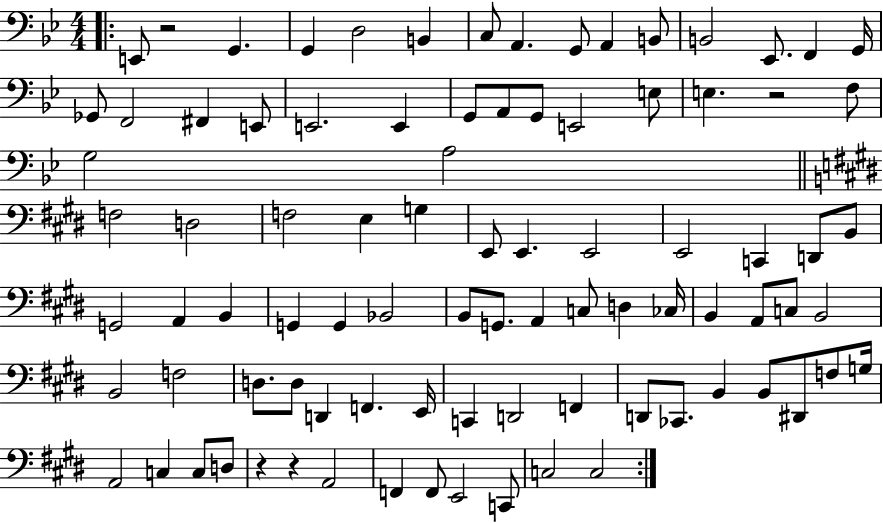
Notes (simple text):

E2/e R/h G2/q. G2/q D3/h B2/q C3/e A2/q. G2/e A2/q B2/e B2/h Eb2/e. F2/q G2/s Gb2/e F2/h F#2/q E2/e E2/h. E2/q G2/e A2/e G2/e E2/h E3/e E3/q. R/h F3/e G3/h A3/h F3/h D3/h F3/h E3/q G3/q E2/e E2/q. E2/h E2/h C2/q D2/e B2/e G2/h A2/q B2/q G2/q G2/q Bb2/h B2/e G2/e. A2/q C3/e D3/q Cb3/s B2/q A2/e C3/e B2/h B2/h F3/h D3/e. D3/e D2/q F2/q. E2/s C2/q D2/h F2/q D2/e Cb2/e. B2/q B2/e D#2/e F3/e G3/s A2/h C3/q C3/e D3/e R/q R/q A2/h F2/q F2/e E2/h C2/e C3/h C3/h